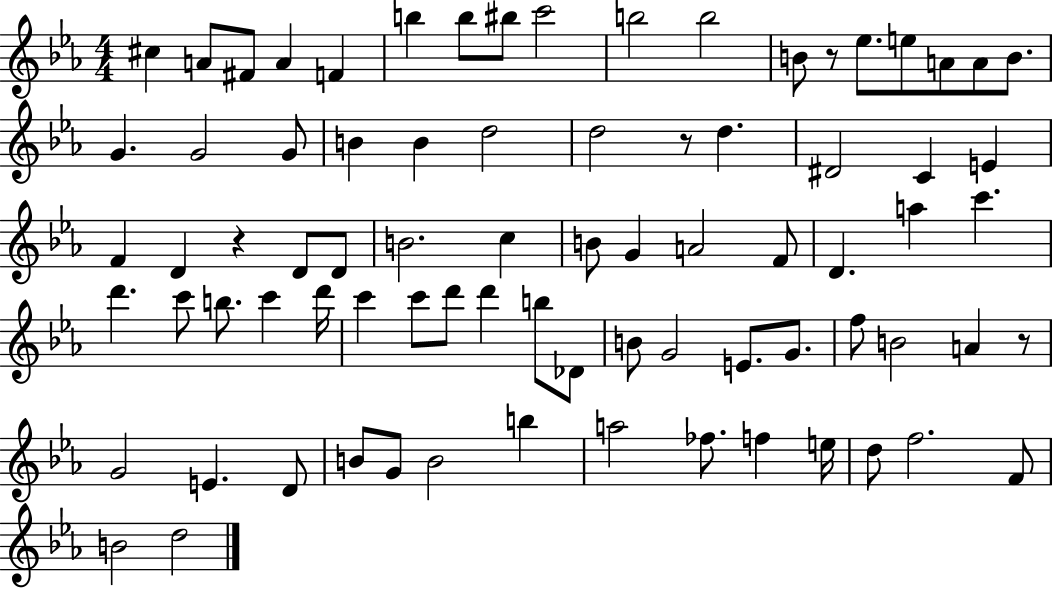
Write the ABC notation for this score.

X:1
T:
M:4/4
L:1/8
K:Eb
^c2 =A ^F =A2 =F2 | =b2 =b ^b c'4 | =b4 =b4 | =B z e3/2 =e =A =A =B3/2 |
G3 G4 G | =B2 =B2 d4 | d4 z d3 | ^D4 C2 =E2 |
F2 D2 z2 D D | =B6 c2 | =B G2 =A4 F | D3 =a2 c'3 |
d'3 c' =b3/2 c'2 d'/2 | c'2 c' d' d'2 =b _D | =B G4 =E3/2 G3/2 | f =B4 =A2 z |
G4 =E3 D | =B G =B4 =b2 | =a4 _f3/2 =f2 =e/2 | d f6 F |
=B4 d4 |]